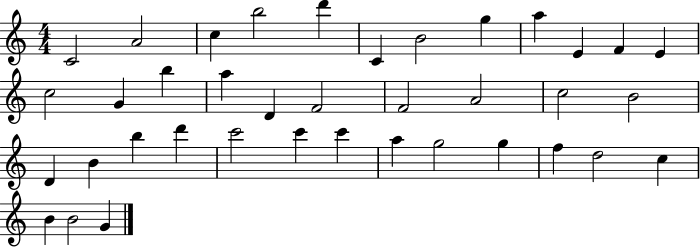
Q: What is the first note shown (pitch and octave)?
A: C4